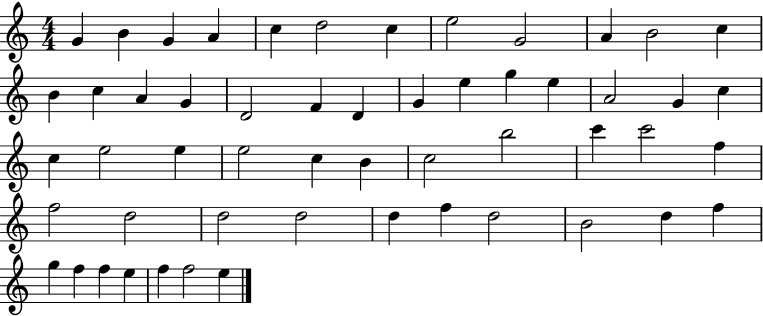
G4/q B4/q G4/q A4/q C5/q D5/h C5/q E5/h G4/h A4/q B4/h C5/q B4/q C5/q A4/q G4/q D4/h F4/q D4/q G4/q E5/q G5/q E5/q A4/h G4/q C5/q C5/q E5/h E5/q E5/h C5/q B4/q C5/h B5/h C6/q C6/h F5/q F5/h D5/h D5/h D5/h D5/q F5/q D5/h B4/h D5/q F5/q G5/q F5/q F5/q E5/q F5/q F5/h E5/q